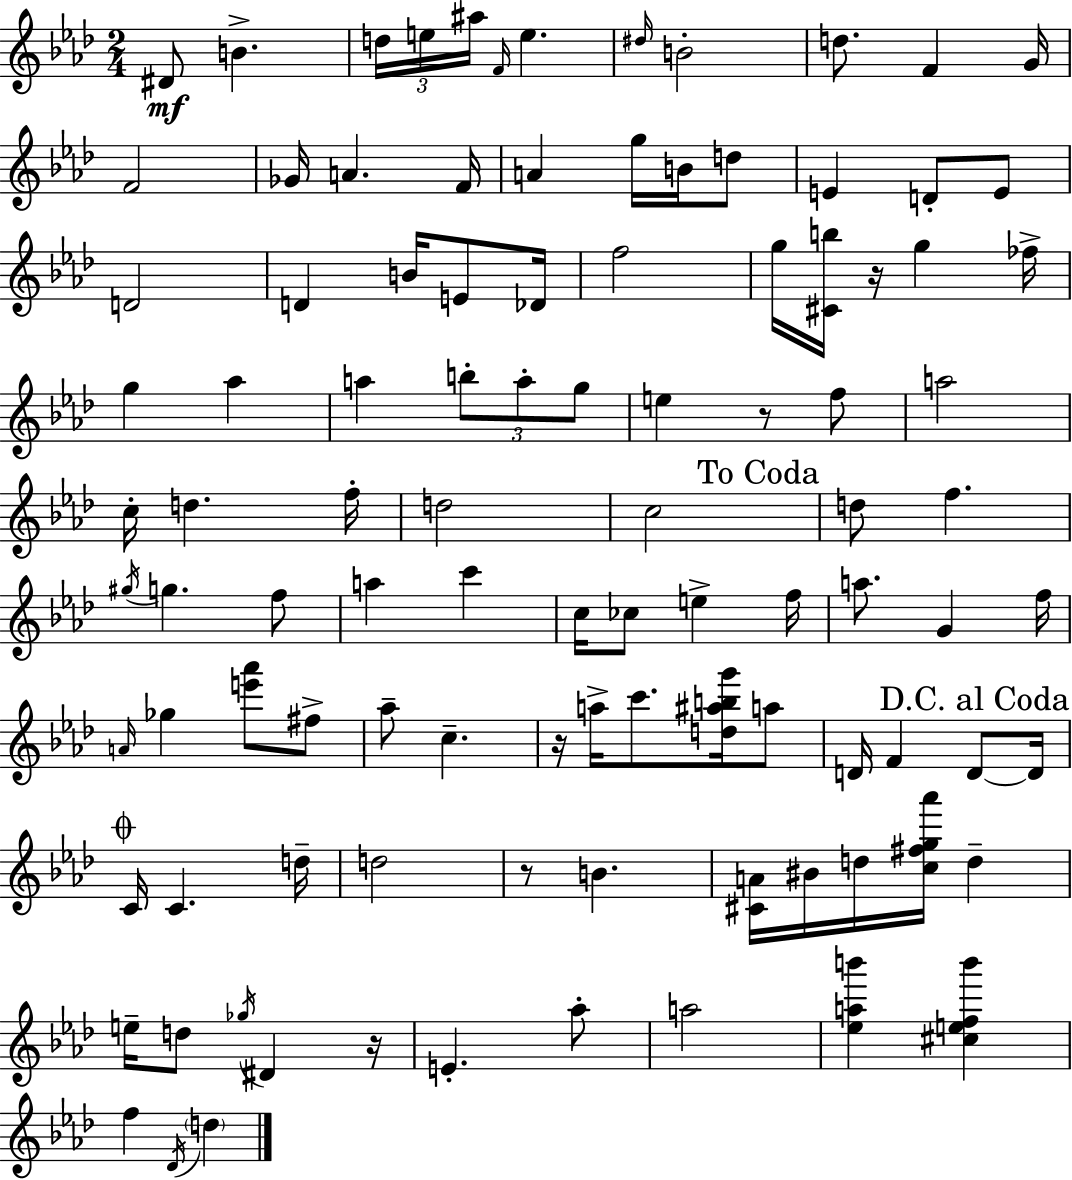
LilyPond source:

{
  \clef treble
  \numericTimeSignature
  \time 2/4
  \key aes \major
  dis'8\mf b'4.-> | \tuplet 3/2 { d''16 e''16 ais''16 } \grace { f'16 } e''4. | \grace { dis''16 } b'2-. | d''8. f'4 g'16 | \break f'2 | ges'16 a'4. f'16 | a'4 g''16 b'16 d''8 | e'4 d'8-. e'8 | \break d'2 | d'4 b'16 e'8 des'16 | f''2 | g''16 <cis' b''>16 r16 g''4 fes''16-> | \break g''4 aes''4 | a''4 \tuplet 3/2 { b''8-. a''8-. g''8 } | e''4 r8 f''8 | a''2 | \break c''16-. d''4. f''16-. | d''2 | c''2 | \once \override Score.RehearsalMark.break-visibility = #begin-of-line-invisible \once \override Score.RehearsalMark.self-alignment-X = #RIGHT \mark "To Coda" d''8 f''4. | \break \acciaccatura { gis''16 } g''4. f''8 | a''4 c'''4 | c''16 ces''8 e''4-> f''16 | a''8. g'4 f''16 | \break \grace { a'16 } ges''4 <e''' aes'''>8 fis''8-> | aes''8-- c''4.-- | r16 a''16-> c'''8. <d'' ais'' b'' g'''>16 a''8 | d'16 f'4 d'8~ d'16 | \break \once \override Score.RehearsalMark.break-visibility = #begin-of-line-invisible \once \override Score.RehearsalMark.self-alignment-X = #RIGHT \mark "D.C. al Coda" <>^\markup { \musicglyph "scripts.coda" } c'16 c'4. d''16-- | d''2 | r8 b'4. | <cis' a'>16 bis'16 d''16 <c'' fis'' g'' aes'''>16 d''4-- | \break e''16-- d''8 \acciaccatura { ges''16 } dis'4 r16 | e'4.-. aes''8-. | a''2 | <ees'' a'' b'''>4 <cis'' e'' f'' b'''>4 | \break f''4 \acciaccatura { des'16 } \parenthesize d''4 | \bar "|."
}